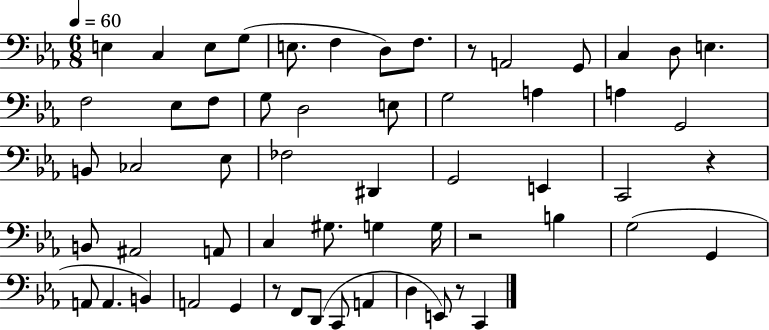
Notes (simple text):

E3/q C3/q E3/e G3/e E3/e. F3/q D3/e F3/e. R/e A2/h G2/e C3/q D3/e E3/q. F3/h Eb3/e F3/e G3/e D3/h E3/e G3/h A3/q A3/q G2/h B2/e Cb3/h Eb3/e Fb3/h D#2/q G2/h E2/q C2/h R/q B2/e A#2/h A2/e C3/q G#3/e. G3/q G3/s R/h B3/q G3/h G2/q A2/e A2/q. B2/q A2/h G2/q R/e F2/e D2/e C2/e A2/q D3/q E2/e R/e C2/q